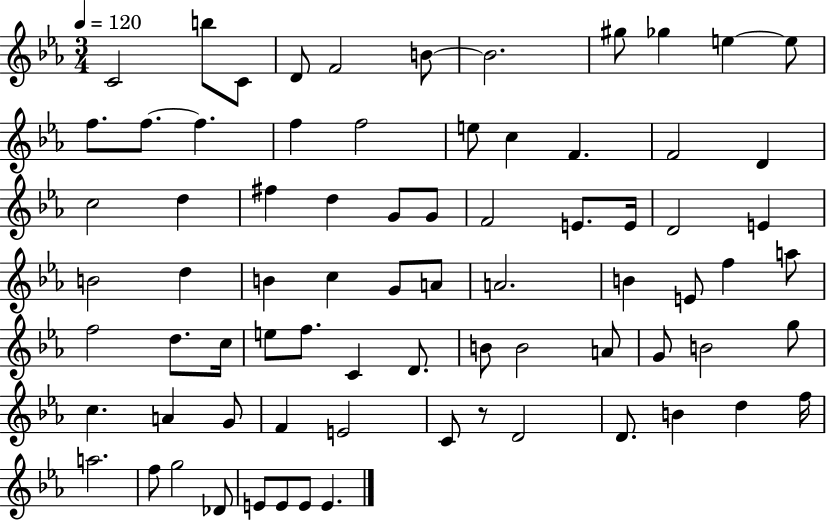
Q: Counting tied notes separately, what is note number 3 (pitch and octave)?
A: C4